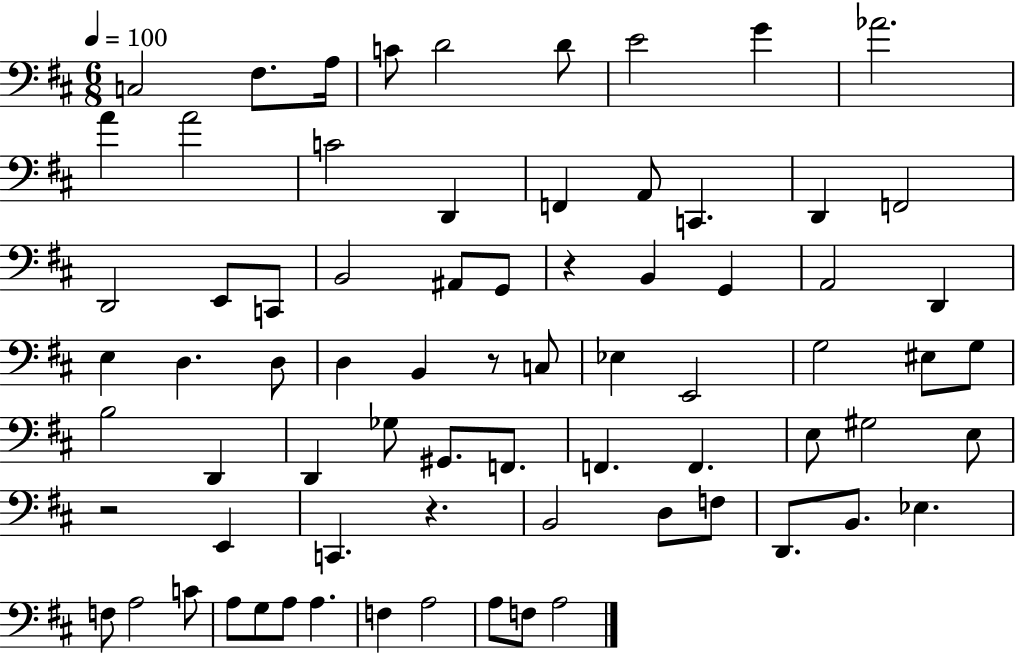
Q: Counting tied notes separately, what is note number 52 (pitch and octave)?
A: C2